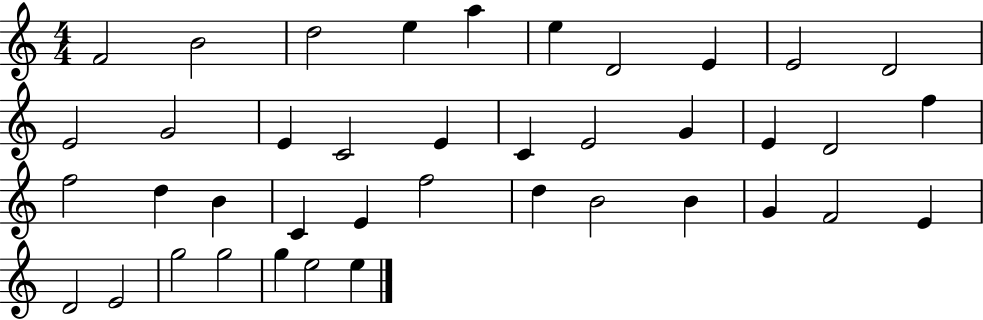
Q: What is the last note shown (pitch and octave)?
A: E5